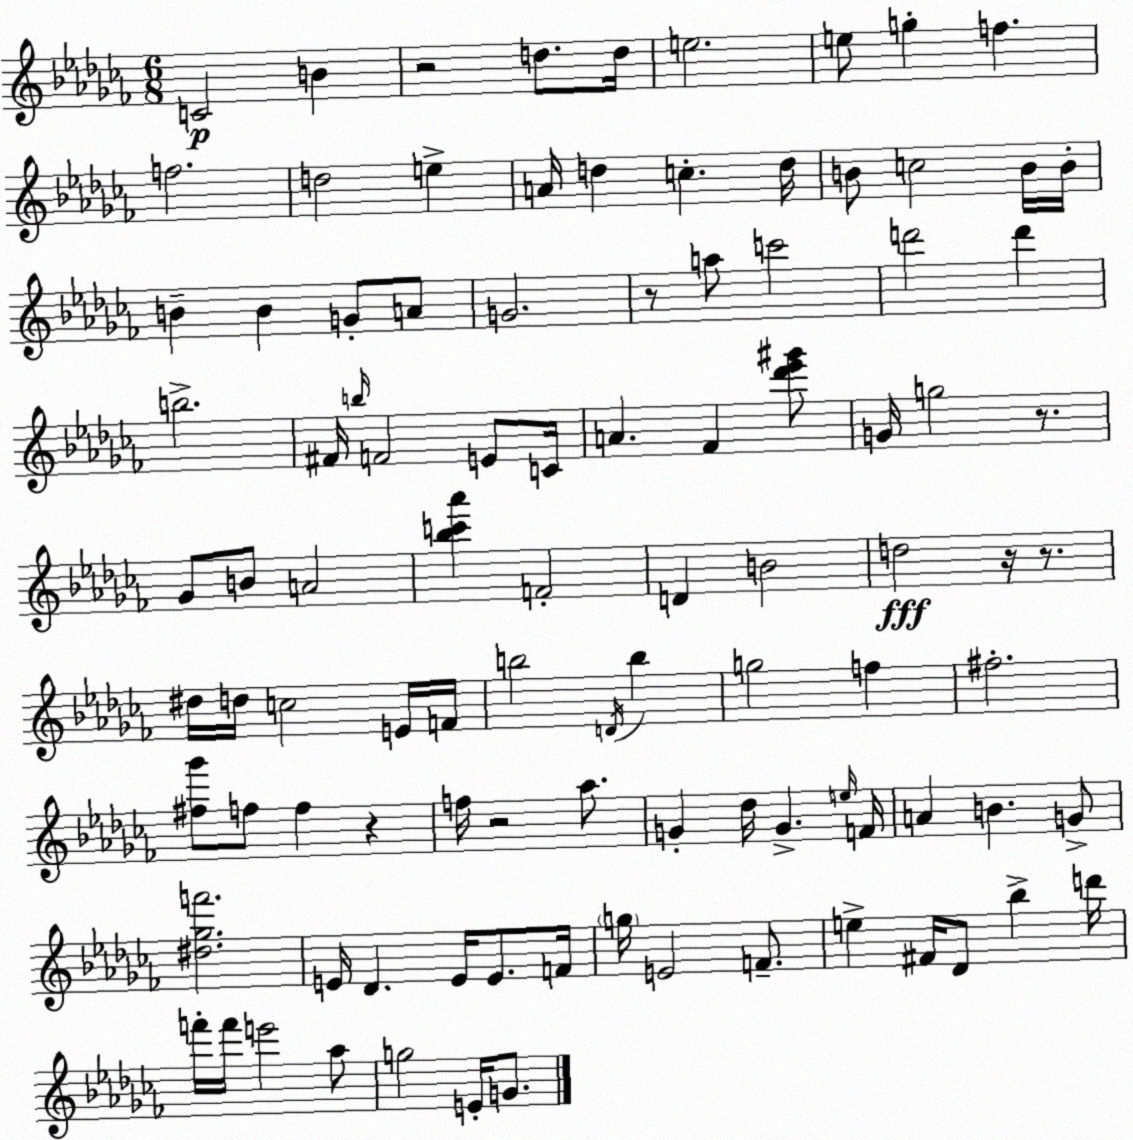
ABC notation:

X:1
T:
M:6/8
L:1/8
K:Abm
!p!=C4 =B2 | z4 =d3/2 =d/2 | =e6 | =e .=g2 =f3 |
=f6 | =d4 !accent!=e2 | =A/2 =d2 .=c3 =d/2 | =B =c4 =B/2 .=B/2 |
!tenuto!=B2 =B2 .=G =A | =G6 | z =a =c'4 | =d'4 =d'2 |
!accent!=b6 | ^F/2 {=b/2} =F4 =E =C/2 | =A3 F2 [d'e'^g'] | =G/2 =g4 z3/2 |
G =B =A4 | [b=c'a']2 .=F4 | =D2 =B4 | !fff!=d4 z/2 z3/2 |
^d/2 =d/2 =c4 =E/2 =F/2 | =b4 {/=D/2} =b2 | =g4 =f2 | .^f6 |
[^fg'] =f =f2 z2 | =f/2 z4 a3/2 | .=G2 d/2 !accent!=G3 {=e/2} =F/2 | =A2 =B3 !accent!=G |
[^dg=f']6 | =E/2 D3 =E/2 =E3/2 =F/2 | =g/2 =E4 !tenuto!=F3/2 | !accent!=e2 ^F/2 D !accent!b2 =d'/2 |
.=f'/2 =f'/2 =e'4 a | =g4 .=E/2 =G3/2 |]